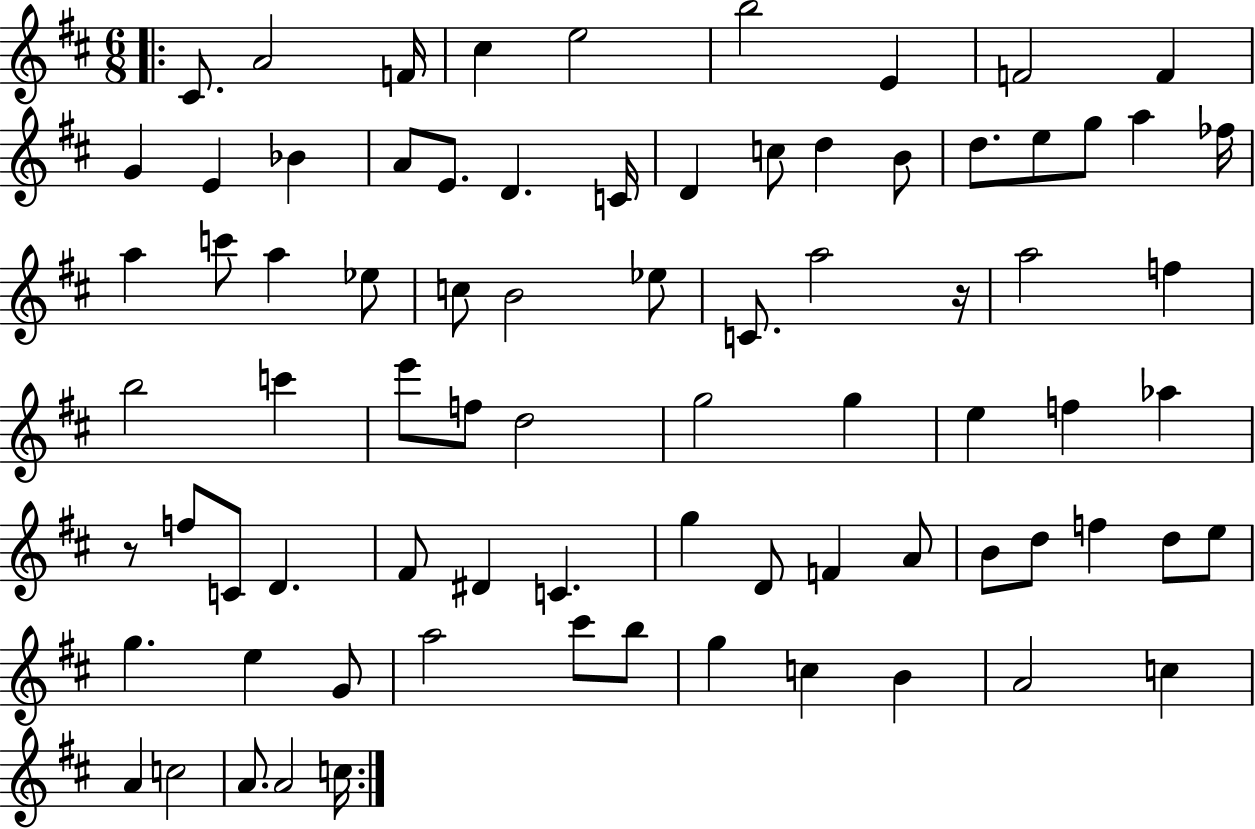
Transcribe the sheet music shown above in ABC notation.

X:1
T:
M:6/8
L:1/8
K:D
|: C3/2 A4 =F/2 | c2 e4 | b4 E2 | =F4 =F2 |
G2 E2 _B2 | A E3/2 D3 =C/2 | D2 =c d2 B | d3/2 e g a2 _f/2 |
a2 =c' a2 _e | =c B4 _e | =C3/2 a4 z/2 | a4 =f2 |
b4 =c'2 | e' =f d4 | g4 g2 | e2 =f2 _a2 |
z =f =C D3 | F ^D2 =C3 | g2 D =F2 A | B d =f2 d e |
g3 e2 G | a4 c' b | g2 =c2 B2 | A4 =c2 |
A2 =c4 | A3/2 A4 =c/2 :|